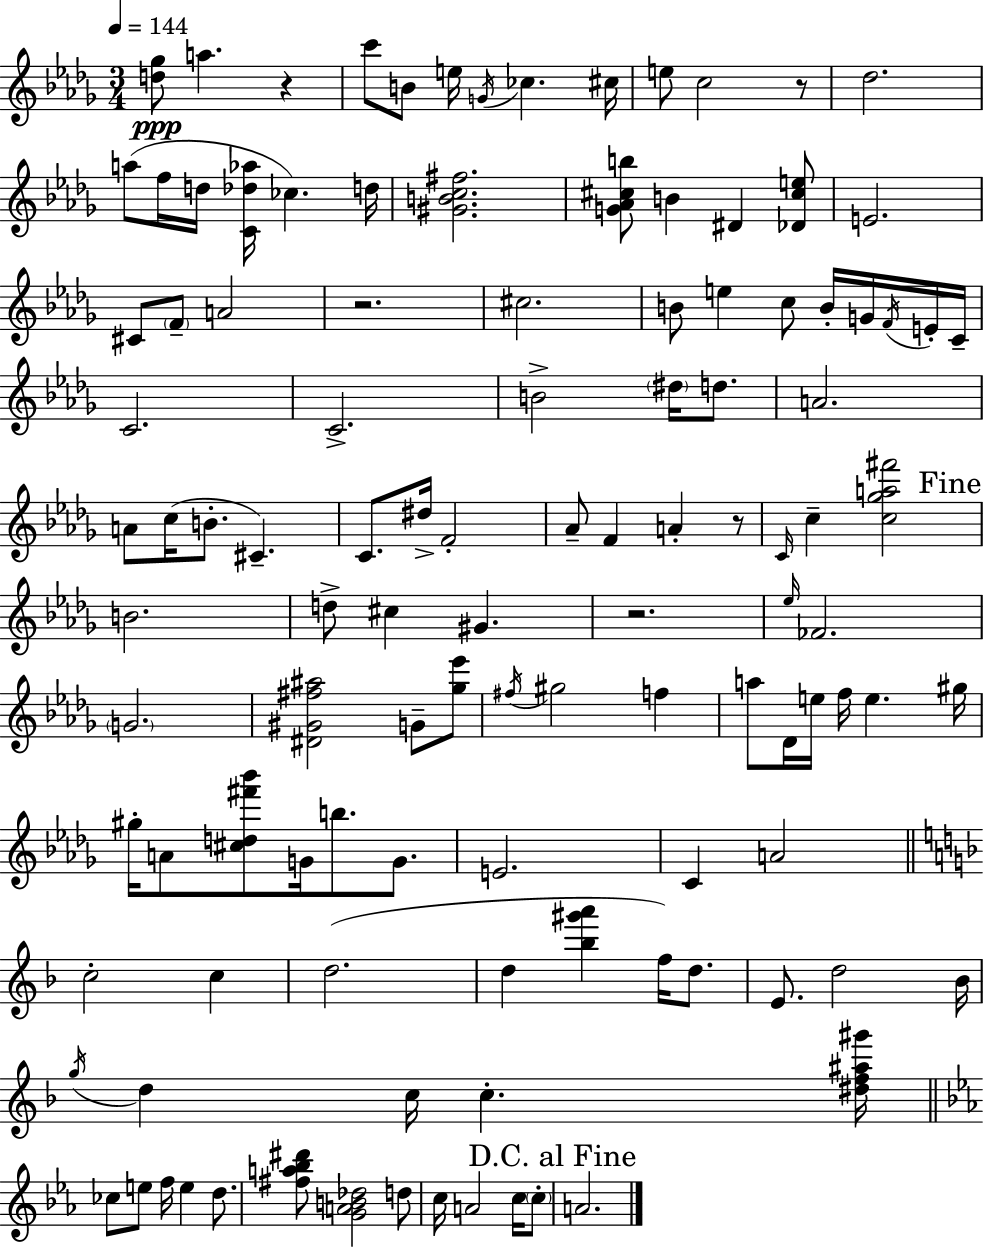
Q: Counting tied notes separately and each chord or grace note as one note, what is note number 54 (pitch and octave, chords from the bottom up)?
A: [C5,Gb5,A5,F#6]